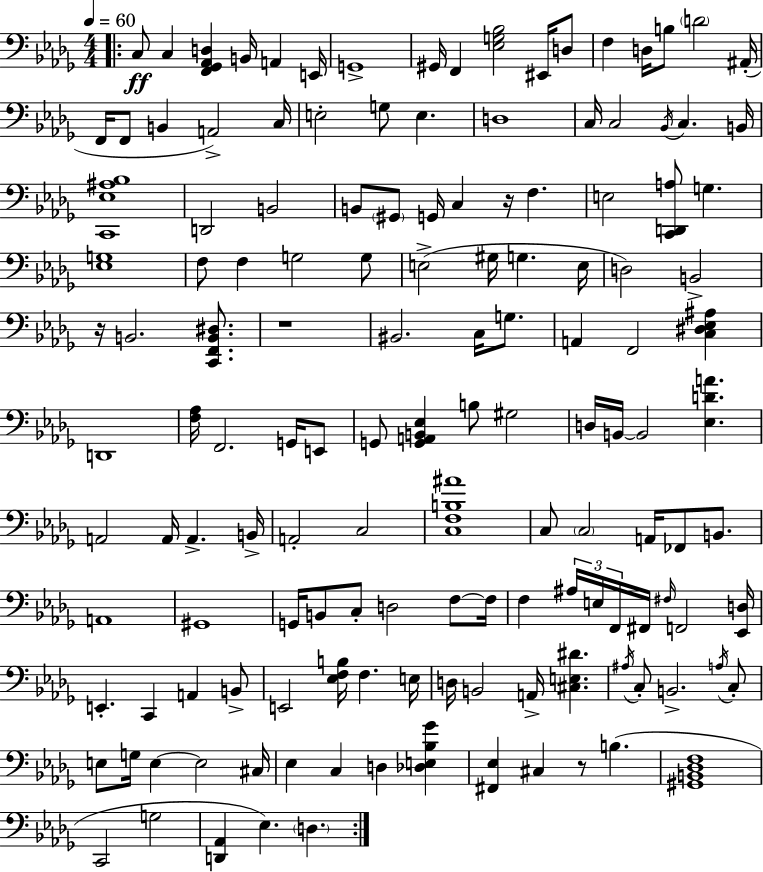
C3/e C3/q [F2,Gb2,Ab2,D3]/q B2/s A2/q E2/s G2/w G#2/s F2/q [Eb3,G3,Bb3]/h E#2/s D3/e F3/q D3/s B3/e D4/h A#2/s F2/s F2/e B2/q A2/h C3/s E3/h G3/e E3/q. D3/w C3/s C3/h {Bb2/s} C3/q. B2/s [C2,Eb3,A#3,Bb3]/w D2/h B2/h B2/e G#2/e G2/s C3/q R/s F3/q. E3/h [C2,D2,A3]/e G3/q. [Eb3,G3]/w F3/e F3/q G3/h G3/e E3/h G#3/s G3/q. E3/s D3/h B2/h R/s B2/h. [C2,F2,B2,D#3]/e. R/w B#2/h. C3/s G3/e. A2/q F2/h [C3,D#3,Eb3,A#3]/q D2/w [F3,Ab3]/s F2/h. G2/s E2/e G2/e [G2,A2,B2,Eb3]/q B3/e G#3/h D3/s B2/s B2/h [Eb3,D4,A4]/q. A2/h A2/s A2/q. B2/s A2/h C3/h [C3,F3,B3,A#4]/w C3/e C3/h A2/s Fb2/e B2/e. A2/w G#2/w G2/s B2/e C3/e D3/h F3/e F3/s F3/q 3(A#3/s E3/s F2/s) F#2/s {F#3/s} F2/h [Eb2,D3]/s E2/q. C2/q A2/q B2/e E2/h [Eb3,F3,B3]/s F3/q. E3/s D3/s B2/h A2/s [C#3,E3,D#4]/q. {A#3/s} C3/e B2/h. {A3/s} C3/e E3/e G3/s E3/q E3/h C#3/s Eb3/q C3/q D3/q [Db3,E3,Bb3,Gb4]/q [F#2,Eb3]/q C#3/q R/e B3/q. [G#2,B2,Db3,F3]/w C2/h G3/h [D2,Ab2]/q Eb3/q. D3/q.